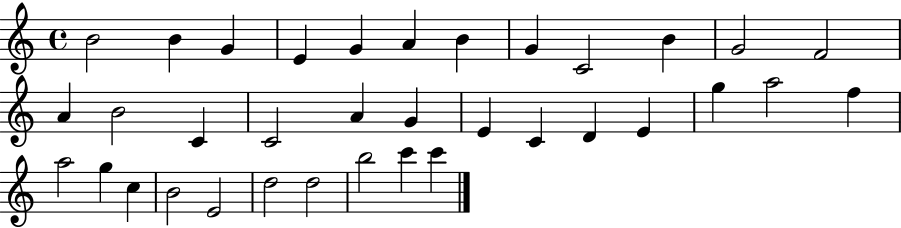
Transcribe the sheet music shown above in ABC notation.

X:1
T:
M:C
L:1/8
K:C
B4 B2 G2 | E2 G2 A2 B2 | G2 C4 B2 | G4 F4 |
A2 B4 C2 | C4 A2 G2 | E2 C2 D2 E2 | g2 a4 f2 |
a4 g2 c2 | B4 E4 | d4 d4 | b4 c'2 c'2 |]